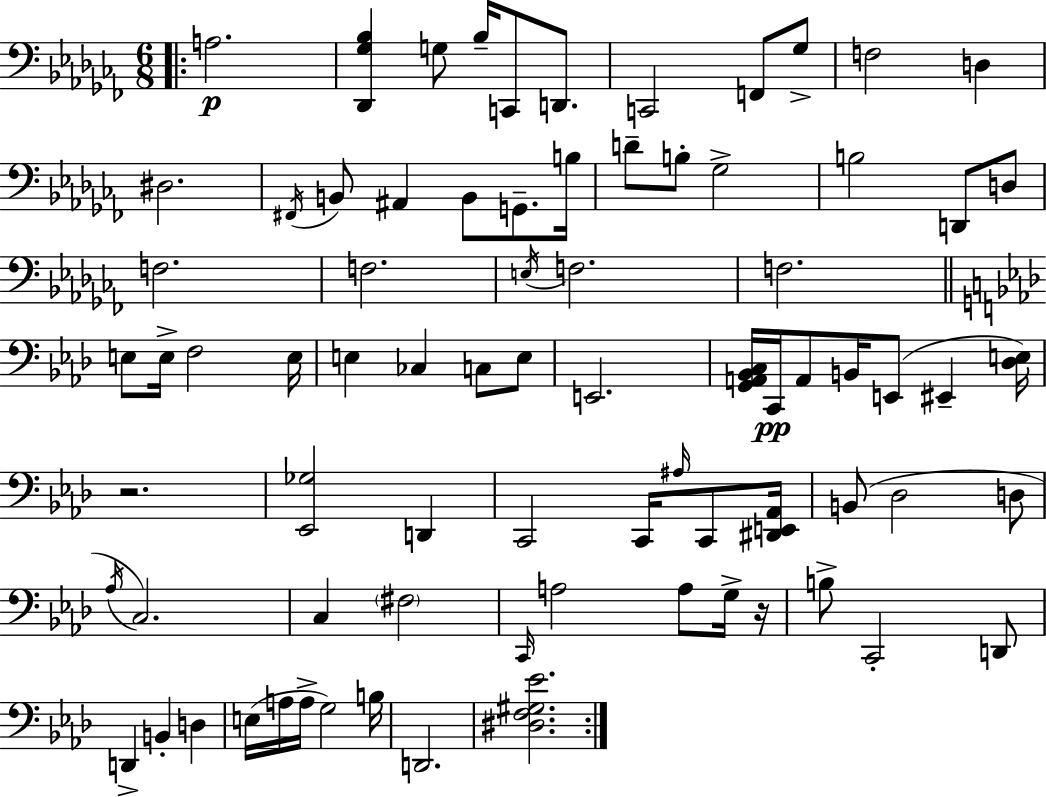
{
  \clef bass
  \numericTimeSignature
  \time 6/8
  \key aes \minor
  \repeat volta 2 { \bar ".|:" a2.\p | <des, ges bes>4 g8 bes16-- c,8 d,8. | c,2 f,8 ges8-> | f2 d4 | \break dis2. | \acciaccatura { fis,16 } b,8 ais,4 b,8 g,8.-- b16 | d'8-- b8-. ges2-> | b2 d,8 d8 | \break f2. | f2. | \acciaccatura { e16 } f2. | f2. | \break \bar "||" \break \key aes \major e8 e16-> f2 e16 | e4 ces4 c8 e8 | e,2. | <g, a, bes, c>16 c,16\pp a,8 b,16 e,8( eis,4-- <des e>16) | \break r2. | <ees, ges>2 d,4 | c,2 c,16 \grace { ais16 } c,8 <dis, e, aes,>16 | b,8( des2 d8 | \break \acciaccatura { aes16 } c2.) | c4 \parenthesize fis2 | \grace { c,16 } a2 a8 g16-> r16 | b8-> c,2-. d,8 | \break d,4-> b,4-. d4 | e16( a16 a16-> g2) b16 | d,2. | <dis f gis ees'>2. | \break }
}